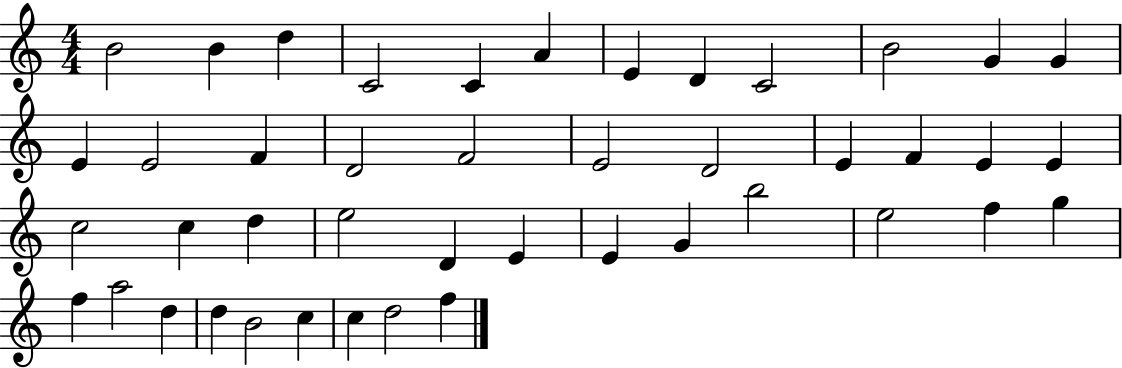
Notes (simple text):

B4/h B4/q D5/q C4/h C4/q A4/q E4/q D4/q C4/h B4/h G4/q G4/q E4/q E4/h F4/q D4/h F4/h E4/h D4/h E4/q F4/q E4/q E4/q C5/h C5/q D5/q E5/h D4/q E4/q E4/q G4/q B5/h E5/h F5/q G5/q F5/q A5/h D5/q D5/q B4/h C5/q C5/q D5/h F5/q